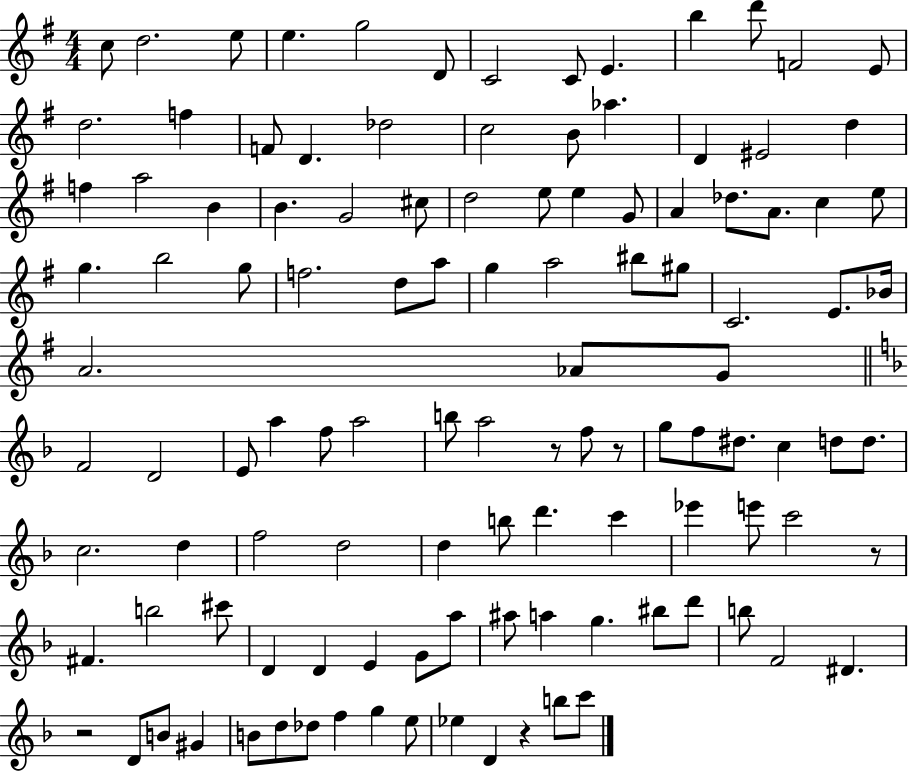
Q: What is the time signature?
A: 4/4